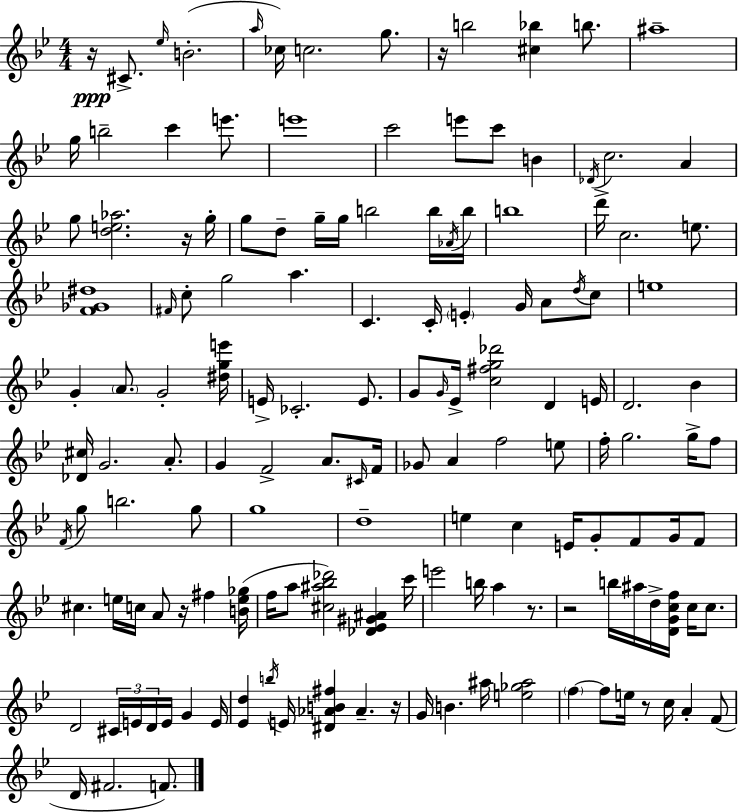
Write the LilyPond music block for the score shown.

{
  \clef treble
  \numericTimeSignature
  \time 4/4
  \key bes \major
  r16\ppp cis'8.-> \grace { ees''16 }( b'2.-. | \grace { a''16 } ces''16) c''2. g''8. | r16 b''2 <cis'' bes''>4 b''8. | ais''1-- | \break g''16 b''2-- c'''4 e'''8. | e'''1 | c'''2 e'''8 c'''8 b'4 | \acciaccatura { des'16 } c''2. a'4 | \break g''8 <d'' e'' aes''>2. r16 g''16-. | g''8 d''8-- g''16-- g''16 b''2 b''16 \acciaccatura { aes'16 } b''16 | b''1 | d'''16-> c''2. e''8. | \break <f' ges' dis''>1 | \grace { fis'16 } c''8-. g''2 a''4. | c'4. c'16-. \parenthesize e'4-. g'16 a'8 \acciaccatura { d''16 } c''8 | e''1 | \break g'4-. \parenthesize a'8. g'2-. <dis'' g'' e'''>16 | e'16-> ces'2.-. e'8. | g'8 \grace { g'16 } ees'16-> <c'' fis'' g'' des'''>2 d'4 e'16 | d'2. bes'4 | \break <des' cis''>16 g'2. a'8.-. | g'4 f'2-> a'8. \grace { cis'16 } f'16 | ges'8 a'4 f''2 e''8 | f''16-. g''2. g''16-> f''8 | \break \acciaccatura { f'16 } g''8 b''2. g''8 | g''1 | d''1-- | e''4 c''4 e'16 g'8-. f'8 g'16 f'8 | \break cis''4. e''16 c''16 a'8 r16 fis''4 <b' e'' ges''>16( | f''16 a''8 <cis'' ais'' bes'' des'''>2) <des' ees' gis' ais'>4 c'''16 | e'''2 b''16 a''4 r8. | r2 b''16 ais''16 d''16-> <d' g' c'' f''>16 c''16 c''8. | \break d'2 \tuplet 3/2 { cis'16 e'16 d'16 } e'16 g'4 e'16 | <ees' d''>4 \acciaccatura { b''16 } e'16 <dis' aes' b' fis''>4 aes'4.-- r16 | g'16 b'4. ais''16 <e'' ges'' ais''>2 | \parenthesize f''4~ f''8 e''16 r8 c''16 a'4-. f'8( | \break d'16 fis'2. f'8.) | \bar "|."
}